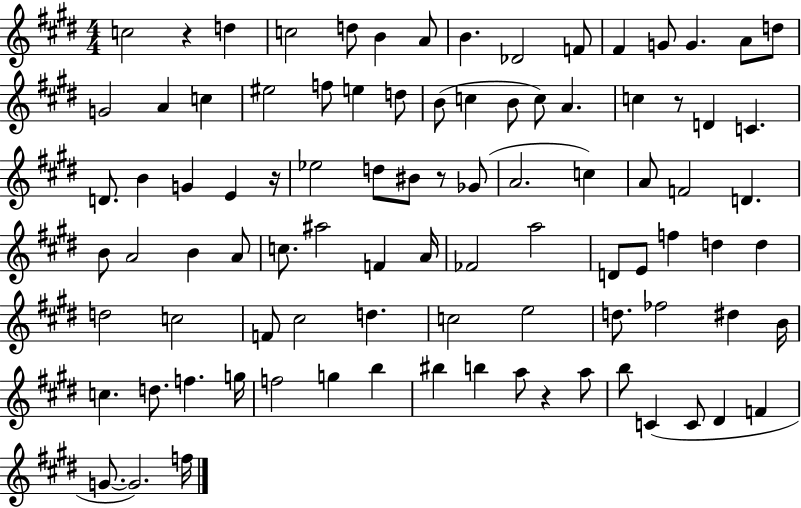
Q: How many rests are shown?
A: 5